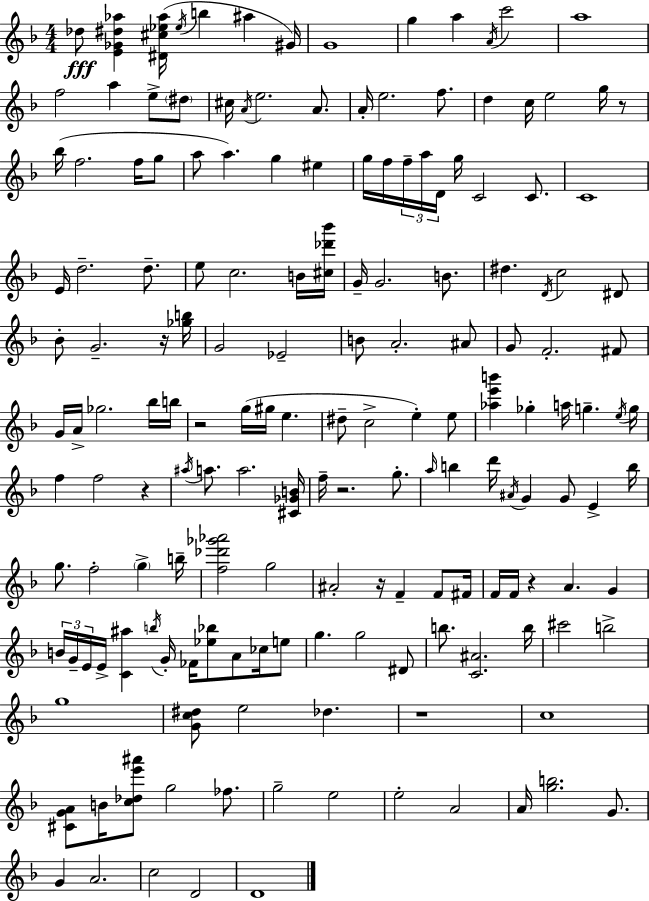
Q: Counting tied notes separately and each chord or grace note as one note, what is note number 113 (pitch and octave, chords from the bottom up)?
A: F4